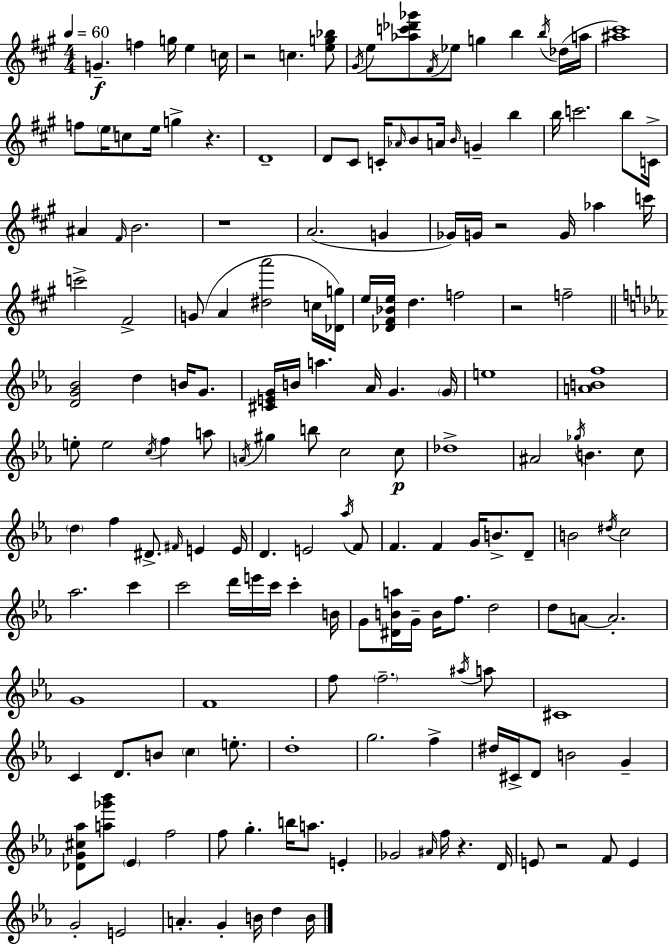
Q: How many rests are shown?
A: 7